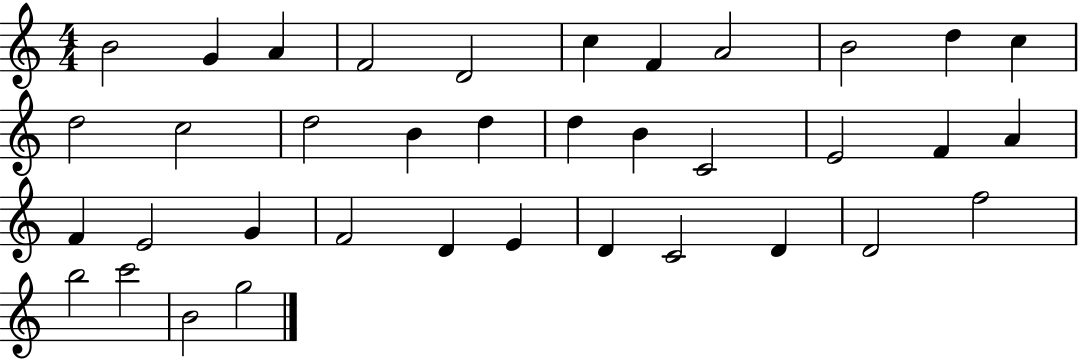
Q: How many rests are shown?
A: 0